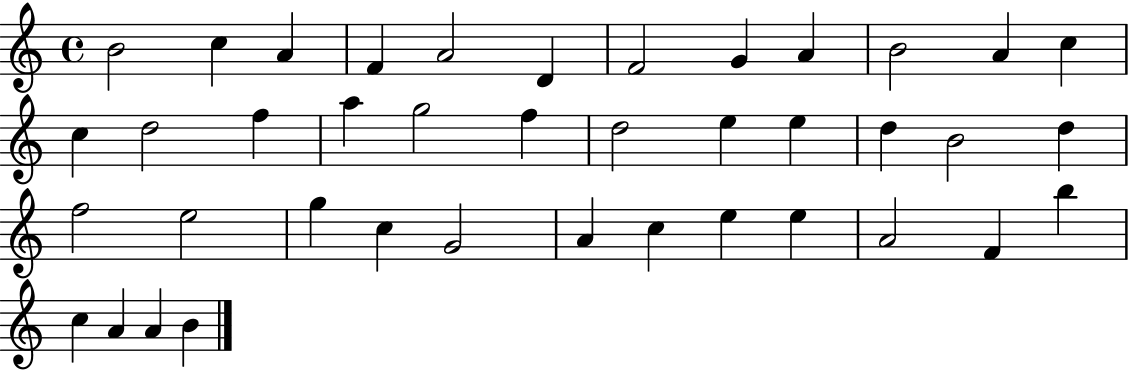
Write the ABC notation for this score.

X:1
T:
M:C
L:1/8
K:C
B4 c2 A2 | F2 A4 D2 | F4 G2 A2 | B4 A2 c2 |
c2 d4 f2 | a2 g4 f2 | d4 e2 e2 | d2 B4 d2 |
f4 e4 | g2 c2 G4 | A2 c2 e2 e2 | A4 F2 b2 |
c2 A2 A2 B2 |]